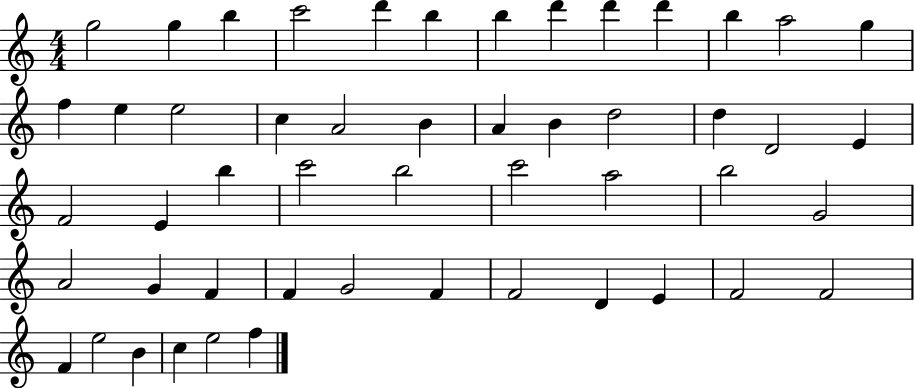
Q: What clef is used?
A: treble